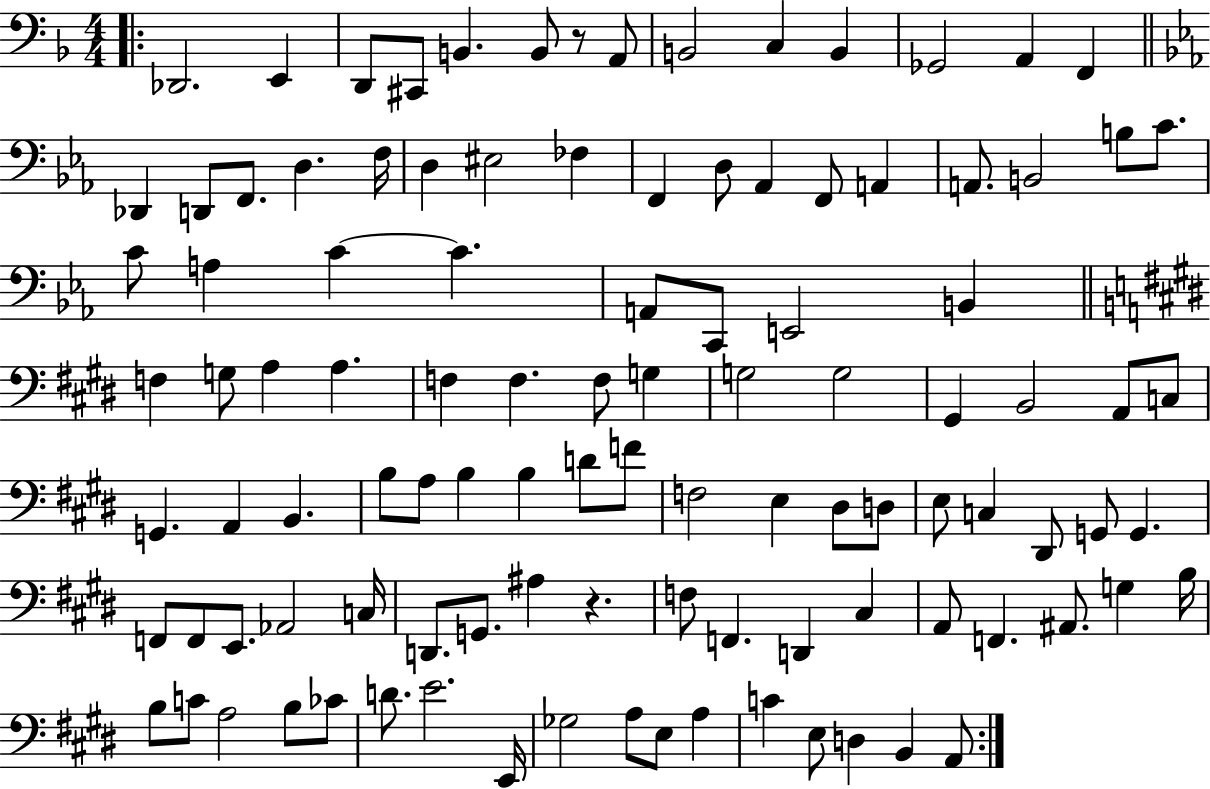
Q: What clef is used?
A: bass